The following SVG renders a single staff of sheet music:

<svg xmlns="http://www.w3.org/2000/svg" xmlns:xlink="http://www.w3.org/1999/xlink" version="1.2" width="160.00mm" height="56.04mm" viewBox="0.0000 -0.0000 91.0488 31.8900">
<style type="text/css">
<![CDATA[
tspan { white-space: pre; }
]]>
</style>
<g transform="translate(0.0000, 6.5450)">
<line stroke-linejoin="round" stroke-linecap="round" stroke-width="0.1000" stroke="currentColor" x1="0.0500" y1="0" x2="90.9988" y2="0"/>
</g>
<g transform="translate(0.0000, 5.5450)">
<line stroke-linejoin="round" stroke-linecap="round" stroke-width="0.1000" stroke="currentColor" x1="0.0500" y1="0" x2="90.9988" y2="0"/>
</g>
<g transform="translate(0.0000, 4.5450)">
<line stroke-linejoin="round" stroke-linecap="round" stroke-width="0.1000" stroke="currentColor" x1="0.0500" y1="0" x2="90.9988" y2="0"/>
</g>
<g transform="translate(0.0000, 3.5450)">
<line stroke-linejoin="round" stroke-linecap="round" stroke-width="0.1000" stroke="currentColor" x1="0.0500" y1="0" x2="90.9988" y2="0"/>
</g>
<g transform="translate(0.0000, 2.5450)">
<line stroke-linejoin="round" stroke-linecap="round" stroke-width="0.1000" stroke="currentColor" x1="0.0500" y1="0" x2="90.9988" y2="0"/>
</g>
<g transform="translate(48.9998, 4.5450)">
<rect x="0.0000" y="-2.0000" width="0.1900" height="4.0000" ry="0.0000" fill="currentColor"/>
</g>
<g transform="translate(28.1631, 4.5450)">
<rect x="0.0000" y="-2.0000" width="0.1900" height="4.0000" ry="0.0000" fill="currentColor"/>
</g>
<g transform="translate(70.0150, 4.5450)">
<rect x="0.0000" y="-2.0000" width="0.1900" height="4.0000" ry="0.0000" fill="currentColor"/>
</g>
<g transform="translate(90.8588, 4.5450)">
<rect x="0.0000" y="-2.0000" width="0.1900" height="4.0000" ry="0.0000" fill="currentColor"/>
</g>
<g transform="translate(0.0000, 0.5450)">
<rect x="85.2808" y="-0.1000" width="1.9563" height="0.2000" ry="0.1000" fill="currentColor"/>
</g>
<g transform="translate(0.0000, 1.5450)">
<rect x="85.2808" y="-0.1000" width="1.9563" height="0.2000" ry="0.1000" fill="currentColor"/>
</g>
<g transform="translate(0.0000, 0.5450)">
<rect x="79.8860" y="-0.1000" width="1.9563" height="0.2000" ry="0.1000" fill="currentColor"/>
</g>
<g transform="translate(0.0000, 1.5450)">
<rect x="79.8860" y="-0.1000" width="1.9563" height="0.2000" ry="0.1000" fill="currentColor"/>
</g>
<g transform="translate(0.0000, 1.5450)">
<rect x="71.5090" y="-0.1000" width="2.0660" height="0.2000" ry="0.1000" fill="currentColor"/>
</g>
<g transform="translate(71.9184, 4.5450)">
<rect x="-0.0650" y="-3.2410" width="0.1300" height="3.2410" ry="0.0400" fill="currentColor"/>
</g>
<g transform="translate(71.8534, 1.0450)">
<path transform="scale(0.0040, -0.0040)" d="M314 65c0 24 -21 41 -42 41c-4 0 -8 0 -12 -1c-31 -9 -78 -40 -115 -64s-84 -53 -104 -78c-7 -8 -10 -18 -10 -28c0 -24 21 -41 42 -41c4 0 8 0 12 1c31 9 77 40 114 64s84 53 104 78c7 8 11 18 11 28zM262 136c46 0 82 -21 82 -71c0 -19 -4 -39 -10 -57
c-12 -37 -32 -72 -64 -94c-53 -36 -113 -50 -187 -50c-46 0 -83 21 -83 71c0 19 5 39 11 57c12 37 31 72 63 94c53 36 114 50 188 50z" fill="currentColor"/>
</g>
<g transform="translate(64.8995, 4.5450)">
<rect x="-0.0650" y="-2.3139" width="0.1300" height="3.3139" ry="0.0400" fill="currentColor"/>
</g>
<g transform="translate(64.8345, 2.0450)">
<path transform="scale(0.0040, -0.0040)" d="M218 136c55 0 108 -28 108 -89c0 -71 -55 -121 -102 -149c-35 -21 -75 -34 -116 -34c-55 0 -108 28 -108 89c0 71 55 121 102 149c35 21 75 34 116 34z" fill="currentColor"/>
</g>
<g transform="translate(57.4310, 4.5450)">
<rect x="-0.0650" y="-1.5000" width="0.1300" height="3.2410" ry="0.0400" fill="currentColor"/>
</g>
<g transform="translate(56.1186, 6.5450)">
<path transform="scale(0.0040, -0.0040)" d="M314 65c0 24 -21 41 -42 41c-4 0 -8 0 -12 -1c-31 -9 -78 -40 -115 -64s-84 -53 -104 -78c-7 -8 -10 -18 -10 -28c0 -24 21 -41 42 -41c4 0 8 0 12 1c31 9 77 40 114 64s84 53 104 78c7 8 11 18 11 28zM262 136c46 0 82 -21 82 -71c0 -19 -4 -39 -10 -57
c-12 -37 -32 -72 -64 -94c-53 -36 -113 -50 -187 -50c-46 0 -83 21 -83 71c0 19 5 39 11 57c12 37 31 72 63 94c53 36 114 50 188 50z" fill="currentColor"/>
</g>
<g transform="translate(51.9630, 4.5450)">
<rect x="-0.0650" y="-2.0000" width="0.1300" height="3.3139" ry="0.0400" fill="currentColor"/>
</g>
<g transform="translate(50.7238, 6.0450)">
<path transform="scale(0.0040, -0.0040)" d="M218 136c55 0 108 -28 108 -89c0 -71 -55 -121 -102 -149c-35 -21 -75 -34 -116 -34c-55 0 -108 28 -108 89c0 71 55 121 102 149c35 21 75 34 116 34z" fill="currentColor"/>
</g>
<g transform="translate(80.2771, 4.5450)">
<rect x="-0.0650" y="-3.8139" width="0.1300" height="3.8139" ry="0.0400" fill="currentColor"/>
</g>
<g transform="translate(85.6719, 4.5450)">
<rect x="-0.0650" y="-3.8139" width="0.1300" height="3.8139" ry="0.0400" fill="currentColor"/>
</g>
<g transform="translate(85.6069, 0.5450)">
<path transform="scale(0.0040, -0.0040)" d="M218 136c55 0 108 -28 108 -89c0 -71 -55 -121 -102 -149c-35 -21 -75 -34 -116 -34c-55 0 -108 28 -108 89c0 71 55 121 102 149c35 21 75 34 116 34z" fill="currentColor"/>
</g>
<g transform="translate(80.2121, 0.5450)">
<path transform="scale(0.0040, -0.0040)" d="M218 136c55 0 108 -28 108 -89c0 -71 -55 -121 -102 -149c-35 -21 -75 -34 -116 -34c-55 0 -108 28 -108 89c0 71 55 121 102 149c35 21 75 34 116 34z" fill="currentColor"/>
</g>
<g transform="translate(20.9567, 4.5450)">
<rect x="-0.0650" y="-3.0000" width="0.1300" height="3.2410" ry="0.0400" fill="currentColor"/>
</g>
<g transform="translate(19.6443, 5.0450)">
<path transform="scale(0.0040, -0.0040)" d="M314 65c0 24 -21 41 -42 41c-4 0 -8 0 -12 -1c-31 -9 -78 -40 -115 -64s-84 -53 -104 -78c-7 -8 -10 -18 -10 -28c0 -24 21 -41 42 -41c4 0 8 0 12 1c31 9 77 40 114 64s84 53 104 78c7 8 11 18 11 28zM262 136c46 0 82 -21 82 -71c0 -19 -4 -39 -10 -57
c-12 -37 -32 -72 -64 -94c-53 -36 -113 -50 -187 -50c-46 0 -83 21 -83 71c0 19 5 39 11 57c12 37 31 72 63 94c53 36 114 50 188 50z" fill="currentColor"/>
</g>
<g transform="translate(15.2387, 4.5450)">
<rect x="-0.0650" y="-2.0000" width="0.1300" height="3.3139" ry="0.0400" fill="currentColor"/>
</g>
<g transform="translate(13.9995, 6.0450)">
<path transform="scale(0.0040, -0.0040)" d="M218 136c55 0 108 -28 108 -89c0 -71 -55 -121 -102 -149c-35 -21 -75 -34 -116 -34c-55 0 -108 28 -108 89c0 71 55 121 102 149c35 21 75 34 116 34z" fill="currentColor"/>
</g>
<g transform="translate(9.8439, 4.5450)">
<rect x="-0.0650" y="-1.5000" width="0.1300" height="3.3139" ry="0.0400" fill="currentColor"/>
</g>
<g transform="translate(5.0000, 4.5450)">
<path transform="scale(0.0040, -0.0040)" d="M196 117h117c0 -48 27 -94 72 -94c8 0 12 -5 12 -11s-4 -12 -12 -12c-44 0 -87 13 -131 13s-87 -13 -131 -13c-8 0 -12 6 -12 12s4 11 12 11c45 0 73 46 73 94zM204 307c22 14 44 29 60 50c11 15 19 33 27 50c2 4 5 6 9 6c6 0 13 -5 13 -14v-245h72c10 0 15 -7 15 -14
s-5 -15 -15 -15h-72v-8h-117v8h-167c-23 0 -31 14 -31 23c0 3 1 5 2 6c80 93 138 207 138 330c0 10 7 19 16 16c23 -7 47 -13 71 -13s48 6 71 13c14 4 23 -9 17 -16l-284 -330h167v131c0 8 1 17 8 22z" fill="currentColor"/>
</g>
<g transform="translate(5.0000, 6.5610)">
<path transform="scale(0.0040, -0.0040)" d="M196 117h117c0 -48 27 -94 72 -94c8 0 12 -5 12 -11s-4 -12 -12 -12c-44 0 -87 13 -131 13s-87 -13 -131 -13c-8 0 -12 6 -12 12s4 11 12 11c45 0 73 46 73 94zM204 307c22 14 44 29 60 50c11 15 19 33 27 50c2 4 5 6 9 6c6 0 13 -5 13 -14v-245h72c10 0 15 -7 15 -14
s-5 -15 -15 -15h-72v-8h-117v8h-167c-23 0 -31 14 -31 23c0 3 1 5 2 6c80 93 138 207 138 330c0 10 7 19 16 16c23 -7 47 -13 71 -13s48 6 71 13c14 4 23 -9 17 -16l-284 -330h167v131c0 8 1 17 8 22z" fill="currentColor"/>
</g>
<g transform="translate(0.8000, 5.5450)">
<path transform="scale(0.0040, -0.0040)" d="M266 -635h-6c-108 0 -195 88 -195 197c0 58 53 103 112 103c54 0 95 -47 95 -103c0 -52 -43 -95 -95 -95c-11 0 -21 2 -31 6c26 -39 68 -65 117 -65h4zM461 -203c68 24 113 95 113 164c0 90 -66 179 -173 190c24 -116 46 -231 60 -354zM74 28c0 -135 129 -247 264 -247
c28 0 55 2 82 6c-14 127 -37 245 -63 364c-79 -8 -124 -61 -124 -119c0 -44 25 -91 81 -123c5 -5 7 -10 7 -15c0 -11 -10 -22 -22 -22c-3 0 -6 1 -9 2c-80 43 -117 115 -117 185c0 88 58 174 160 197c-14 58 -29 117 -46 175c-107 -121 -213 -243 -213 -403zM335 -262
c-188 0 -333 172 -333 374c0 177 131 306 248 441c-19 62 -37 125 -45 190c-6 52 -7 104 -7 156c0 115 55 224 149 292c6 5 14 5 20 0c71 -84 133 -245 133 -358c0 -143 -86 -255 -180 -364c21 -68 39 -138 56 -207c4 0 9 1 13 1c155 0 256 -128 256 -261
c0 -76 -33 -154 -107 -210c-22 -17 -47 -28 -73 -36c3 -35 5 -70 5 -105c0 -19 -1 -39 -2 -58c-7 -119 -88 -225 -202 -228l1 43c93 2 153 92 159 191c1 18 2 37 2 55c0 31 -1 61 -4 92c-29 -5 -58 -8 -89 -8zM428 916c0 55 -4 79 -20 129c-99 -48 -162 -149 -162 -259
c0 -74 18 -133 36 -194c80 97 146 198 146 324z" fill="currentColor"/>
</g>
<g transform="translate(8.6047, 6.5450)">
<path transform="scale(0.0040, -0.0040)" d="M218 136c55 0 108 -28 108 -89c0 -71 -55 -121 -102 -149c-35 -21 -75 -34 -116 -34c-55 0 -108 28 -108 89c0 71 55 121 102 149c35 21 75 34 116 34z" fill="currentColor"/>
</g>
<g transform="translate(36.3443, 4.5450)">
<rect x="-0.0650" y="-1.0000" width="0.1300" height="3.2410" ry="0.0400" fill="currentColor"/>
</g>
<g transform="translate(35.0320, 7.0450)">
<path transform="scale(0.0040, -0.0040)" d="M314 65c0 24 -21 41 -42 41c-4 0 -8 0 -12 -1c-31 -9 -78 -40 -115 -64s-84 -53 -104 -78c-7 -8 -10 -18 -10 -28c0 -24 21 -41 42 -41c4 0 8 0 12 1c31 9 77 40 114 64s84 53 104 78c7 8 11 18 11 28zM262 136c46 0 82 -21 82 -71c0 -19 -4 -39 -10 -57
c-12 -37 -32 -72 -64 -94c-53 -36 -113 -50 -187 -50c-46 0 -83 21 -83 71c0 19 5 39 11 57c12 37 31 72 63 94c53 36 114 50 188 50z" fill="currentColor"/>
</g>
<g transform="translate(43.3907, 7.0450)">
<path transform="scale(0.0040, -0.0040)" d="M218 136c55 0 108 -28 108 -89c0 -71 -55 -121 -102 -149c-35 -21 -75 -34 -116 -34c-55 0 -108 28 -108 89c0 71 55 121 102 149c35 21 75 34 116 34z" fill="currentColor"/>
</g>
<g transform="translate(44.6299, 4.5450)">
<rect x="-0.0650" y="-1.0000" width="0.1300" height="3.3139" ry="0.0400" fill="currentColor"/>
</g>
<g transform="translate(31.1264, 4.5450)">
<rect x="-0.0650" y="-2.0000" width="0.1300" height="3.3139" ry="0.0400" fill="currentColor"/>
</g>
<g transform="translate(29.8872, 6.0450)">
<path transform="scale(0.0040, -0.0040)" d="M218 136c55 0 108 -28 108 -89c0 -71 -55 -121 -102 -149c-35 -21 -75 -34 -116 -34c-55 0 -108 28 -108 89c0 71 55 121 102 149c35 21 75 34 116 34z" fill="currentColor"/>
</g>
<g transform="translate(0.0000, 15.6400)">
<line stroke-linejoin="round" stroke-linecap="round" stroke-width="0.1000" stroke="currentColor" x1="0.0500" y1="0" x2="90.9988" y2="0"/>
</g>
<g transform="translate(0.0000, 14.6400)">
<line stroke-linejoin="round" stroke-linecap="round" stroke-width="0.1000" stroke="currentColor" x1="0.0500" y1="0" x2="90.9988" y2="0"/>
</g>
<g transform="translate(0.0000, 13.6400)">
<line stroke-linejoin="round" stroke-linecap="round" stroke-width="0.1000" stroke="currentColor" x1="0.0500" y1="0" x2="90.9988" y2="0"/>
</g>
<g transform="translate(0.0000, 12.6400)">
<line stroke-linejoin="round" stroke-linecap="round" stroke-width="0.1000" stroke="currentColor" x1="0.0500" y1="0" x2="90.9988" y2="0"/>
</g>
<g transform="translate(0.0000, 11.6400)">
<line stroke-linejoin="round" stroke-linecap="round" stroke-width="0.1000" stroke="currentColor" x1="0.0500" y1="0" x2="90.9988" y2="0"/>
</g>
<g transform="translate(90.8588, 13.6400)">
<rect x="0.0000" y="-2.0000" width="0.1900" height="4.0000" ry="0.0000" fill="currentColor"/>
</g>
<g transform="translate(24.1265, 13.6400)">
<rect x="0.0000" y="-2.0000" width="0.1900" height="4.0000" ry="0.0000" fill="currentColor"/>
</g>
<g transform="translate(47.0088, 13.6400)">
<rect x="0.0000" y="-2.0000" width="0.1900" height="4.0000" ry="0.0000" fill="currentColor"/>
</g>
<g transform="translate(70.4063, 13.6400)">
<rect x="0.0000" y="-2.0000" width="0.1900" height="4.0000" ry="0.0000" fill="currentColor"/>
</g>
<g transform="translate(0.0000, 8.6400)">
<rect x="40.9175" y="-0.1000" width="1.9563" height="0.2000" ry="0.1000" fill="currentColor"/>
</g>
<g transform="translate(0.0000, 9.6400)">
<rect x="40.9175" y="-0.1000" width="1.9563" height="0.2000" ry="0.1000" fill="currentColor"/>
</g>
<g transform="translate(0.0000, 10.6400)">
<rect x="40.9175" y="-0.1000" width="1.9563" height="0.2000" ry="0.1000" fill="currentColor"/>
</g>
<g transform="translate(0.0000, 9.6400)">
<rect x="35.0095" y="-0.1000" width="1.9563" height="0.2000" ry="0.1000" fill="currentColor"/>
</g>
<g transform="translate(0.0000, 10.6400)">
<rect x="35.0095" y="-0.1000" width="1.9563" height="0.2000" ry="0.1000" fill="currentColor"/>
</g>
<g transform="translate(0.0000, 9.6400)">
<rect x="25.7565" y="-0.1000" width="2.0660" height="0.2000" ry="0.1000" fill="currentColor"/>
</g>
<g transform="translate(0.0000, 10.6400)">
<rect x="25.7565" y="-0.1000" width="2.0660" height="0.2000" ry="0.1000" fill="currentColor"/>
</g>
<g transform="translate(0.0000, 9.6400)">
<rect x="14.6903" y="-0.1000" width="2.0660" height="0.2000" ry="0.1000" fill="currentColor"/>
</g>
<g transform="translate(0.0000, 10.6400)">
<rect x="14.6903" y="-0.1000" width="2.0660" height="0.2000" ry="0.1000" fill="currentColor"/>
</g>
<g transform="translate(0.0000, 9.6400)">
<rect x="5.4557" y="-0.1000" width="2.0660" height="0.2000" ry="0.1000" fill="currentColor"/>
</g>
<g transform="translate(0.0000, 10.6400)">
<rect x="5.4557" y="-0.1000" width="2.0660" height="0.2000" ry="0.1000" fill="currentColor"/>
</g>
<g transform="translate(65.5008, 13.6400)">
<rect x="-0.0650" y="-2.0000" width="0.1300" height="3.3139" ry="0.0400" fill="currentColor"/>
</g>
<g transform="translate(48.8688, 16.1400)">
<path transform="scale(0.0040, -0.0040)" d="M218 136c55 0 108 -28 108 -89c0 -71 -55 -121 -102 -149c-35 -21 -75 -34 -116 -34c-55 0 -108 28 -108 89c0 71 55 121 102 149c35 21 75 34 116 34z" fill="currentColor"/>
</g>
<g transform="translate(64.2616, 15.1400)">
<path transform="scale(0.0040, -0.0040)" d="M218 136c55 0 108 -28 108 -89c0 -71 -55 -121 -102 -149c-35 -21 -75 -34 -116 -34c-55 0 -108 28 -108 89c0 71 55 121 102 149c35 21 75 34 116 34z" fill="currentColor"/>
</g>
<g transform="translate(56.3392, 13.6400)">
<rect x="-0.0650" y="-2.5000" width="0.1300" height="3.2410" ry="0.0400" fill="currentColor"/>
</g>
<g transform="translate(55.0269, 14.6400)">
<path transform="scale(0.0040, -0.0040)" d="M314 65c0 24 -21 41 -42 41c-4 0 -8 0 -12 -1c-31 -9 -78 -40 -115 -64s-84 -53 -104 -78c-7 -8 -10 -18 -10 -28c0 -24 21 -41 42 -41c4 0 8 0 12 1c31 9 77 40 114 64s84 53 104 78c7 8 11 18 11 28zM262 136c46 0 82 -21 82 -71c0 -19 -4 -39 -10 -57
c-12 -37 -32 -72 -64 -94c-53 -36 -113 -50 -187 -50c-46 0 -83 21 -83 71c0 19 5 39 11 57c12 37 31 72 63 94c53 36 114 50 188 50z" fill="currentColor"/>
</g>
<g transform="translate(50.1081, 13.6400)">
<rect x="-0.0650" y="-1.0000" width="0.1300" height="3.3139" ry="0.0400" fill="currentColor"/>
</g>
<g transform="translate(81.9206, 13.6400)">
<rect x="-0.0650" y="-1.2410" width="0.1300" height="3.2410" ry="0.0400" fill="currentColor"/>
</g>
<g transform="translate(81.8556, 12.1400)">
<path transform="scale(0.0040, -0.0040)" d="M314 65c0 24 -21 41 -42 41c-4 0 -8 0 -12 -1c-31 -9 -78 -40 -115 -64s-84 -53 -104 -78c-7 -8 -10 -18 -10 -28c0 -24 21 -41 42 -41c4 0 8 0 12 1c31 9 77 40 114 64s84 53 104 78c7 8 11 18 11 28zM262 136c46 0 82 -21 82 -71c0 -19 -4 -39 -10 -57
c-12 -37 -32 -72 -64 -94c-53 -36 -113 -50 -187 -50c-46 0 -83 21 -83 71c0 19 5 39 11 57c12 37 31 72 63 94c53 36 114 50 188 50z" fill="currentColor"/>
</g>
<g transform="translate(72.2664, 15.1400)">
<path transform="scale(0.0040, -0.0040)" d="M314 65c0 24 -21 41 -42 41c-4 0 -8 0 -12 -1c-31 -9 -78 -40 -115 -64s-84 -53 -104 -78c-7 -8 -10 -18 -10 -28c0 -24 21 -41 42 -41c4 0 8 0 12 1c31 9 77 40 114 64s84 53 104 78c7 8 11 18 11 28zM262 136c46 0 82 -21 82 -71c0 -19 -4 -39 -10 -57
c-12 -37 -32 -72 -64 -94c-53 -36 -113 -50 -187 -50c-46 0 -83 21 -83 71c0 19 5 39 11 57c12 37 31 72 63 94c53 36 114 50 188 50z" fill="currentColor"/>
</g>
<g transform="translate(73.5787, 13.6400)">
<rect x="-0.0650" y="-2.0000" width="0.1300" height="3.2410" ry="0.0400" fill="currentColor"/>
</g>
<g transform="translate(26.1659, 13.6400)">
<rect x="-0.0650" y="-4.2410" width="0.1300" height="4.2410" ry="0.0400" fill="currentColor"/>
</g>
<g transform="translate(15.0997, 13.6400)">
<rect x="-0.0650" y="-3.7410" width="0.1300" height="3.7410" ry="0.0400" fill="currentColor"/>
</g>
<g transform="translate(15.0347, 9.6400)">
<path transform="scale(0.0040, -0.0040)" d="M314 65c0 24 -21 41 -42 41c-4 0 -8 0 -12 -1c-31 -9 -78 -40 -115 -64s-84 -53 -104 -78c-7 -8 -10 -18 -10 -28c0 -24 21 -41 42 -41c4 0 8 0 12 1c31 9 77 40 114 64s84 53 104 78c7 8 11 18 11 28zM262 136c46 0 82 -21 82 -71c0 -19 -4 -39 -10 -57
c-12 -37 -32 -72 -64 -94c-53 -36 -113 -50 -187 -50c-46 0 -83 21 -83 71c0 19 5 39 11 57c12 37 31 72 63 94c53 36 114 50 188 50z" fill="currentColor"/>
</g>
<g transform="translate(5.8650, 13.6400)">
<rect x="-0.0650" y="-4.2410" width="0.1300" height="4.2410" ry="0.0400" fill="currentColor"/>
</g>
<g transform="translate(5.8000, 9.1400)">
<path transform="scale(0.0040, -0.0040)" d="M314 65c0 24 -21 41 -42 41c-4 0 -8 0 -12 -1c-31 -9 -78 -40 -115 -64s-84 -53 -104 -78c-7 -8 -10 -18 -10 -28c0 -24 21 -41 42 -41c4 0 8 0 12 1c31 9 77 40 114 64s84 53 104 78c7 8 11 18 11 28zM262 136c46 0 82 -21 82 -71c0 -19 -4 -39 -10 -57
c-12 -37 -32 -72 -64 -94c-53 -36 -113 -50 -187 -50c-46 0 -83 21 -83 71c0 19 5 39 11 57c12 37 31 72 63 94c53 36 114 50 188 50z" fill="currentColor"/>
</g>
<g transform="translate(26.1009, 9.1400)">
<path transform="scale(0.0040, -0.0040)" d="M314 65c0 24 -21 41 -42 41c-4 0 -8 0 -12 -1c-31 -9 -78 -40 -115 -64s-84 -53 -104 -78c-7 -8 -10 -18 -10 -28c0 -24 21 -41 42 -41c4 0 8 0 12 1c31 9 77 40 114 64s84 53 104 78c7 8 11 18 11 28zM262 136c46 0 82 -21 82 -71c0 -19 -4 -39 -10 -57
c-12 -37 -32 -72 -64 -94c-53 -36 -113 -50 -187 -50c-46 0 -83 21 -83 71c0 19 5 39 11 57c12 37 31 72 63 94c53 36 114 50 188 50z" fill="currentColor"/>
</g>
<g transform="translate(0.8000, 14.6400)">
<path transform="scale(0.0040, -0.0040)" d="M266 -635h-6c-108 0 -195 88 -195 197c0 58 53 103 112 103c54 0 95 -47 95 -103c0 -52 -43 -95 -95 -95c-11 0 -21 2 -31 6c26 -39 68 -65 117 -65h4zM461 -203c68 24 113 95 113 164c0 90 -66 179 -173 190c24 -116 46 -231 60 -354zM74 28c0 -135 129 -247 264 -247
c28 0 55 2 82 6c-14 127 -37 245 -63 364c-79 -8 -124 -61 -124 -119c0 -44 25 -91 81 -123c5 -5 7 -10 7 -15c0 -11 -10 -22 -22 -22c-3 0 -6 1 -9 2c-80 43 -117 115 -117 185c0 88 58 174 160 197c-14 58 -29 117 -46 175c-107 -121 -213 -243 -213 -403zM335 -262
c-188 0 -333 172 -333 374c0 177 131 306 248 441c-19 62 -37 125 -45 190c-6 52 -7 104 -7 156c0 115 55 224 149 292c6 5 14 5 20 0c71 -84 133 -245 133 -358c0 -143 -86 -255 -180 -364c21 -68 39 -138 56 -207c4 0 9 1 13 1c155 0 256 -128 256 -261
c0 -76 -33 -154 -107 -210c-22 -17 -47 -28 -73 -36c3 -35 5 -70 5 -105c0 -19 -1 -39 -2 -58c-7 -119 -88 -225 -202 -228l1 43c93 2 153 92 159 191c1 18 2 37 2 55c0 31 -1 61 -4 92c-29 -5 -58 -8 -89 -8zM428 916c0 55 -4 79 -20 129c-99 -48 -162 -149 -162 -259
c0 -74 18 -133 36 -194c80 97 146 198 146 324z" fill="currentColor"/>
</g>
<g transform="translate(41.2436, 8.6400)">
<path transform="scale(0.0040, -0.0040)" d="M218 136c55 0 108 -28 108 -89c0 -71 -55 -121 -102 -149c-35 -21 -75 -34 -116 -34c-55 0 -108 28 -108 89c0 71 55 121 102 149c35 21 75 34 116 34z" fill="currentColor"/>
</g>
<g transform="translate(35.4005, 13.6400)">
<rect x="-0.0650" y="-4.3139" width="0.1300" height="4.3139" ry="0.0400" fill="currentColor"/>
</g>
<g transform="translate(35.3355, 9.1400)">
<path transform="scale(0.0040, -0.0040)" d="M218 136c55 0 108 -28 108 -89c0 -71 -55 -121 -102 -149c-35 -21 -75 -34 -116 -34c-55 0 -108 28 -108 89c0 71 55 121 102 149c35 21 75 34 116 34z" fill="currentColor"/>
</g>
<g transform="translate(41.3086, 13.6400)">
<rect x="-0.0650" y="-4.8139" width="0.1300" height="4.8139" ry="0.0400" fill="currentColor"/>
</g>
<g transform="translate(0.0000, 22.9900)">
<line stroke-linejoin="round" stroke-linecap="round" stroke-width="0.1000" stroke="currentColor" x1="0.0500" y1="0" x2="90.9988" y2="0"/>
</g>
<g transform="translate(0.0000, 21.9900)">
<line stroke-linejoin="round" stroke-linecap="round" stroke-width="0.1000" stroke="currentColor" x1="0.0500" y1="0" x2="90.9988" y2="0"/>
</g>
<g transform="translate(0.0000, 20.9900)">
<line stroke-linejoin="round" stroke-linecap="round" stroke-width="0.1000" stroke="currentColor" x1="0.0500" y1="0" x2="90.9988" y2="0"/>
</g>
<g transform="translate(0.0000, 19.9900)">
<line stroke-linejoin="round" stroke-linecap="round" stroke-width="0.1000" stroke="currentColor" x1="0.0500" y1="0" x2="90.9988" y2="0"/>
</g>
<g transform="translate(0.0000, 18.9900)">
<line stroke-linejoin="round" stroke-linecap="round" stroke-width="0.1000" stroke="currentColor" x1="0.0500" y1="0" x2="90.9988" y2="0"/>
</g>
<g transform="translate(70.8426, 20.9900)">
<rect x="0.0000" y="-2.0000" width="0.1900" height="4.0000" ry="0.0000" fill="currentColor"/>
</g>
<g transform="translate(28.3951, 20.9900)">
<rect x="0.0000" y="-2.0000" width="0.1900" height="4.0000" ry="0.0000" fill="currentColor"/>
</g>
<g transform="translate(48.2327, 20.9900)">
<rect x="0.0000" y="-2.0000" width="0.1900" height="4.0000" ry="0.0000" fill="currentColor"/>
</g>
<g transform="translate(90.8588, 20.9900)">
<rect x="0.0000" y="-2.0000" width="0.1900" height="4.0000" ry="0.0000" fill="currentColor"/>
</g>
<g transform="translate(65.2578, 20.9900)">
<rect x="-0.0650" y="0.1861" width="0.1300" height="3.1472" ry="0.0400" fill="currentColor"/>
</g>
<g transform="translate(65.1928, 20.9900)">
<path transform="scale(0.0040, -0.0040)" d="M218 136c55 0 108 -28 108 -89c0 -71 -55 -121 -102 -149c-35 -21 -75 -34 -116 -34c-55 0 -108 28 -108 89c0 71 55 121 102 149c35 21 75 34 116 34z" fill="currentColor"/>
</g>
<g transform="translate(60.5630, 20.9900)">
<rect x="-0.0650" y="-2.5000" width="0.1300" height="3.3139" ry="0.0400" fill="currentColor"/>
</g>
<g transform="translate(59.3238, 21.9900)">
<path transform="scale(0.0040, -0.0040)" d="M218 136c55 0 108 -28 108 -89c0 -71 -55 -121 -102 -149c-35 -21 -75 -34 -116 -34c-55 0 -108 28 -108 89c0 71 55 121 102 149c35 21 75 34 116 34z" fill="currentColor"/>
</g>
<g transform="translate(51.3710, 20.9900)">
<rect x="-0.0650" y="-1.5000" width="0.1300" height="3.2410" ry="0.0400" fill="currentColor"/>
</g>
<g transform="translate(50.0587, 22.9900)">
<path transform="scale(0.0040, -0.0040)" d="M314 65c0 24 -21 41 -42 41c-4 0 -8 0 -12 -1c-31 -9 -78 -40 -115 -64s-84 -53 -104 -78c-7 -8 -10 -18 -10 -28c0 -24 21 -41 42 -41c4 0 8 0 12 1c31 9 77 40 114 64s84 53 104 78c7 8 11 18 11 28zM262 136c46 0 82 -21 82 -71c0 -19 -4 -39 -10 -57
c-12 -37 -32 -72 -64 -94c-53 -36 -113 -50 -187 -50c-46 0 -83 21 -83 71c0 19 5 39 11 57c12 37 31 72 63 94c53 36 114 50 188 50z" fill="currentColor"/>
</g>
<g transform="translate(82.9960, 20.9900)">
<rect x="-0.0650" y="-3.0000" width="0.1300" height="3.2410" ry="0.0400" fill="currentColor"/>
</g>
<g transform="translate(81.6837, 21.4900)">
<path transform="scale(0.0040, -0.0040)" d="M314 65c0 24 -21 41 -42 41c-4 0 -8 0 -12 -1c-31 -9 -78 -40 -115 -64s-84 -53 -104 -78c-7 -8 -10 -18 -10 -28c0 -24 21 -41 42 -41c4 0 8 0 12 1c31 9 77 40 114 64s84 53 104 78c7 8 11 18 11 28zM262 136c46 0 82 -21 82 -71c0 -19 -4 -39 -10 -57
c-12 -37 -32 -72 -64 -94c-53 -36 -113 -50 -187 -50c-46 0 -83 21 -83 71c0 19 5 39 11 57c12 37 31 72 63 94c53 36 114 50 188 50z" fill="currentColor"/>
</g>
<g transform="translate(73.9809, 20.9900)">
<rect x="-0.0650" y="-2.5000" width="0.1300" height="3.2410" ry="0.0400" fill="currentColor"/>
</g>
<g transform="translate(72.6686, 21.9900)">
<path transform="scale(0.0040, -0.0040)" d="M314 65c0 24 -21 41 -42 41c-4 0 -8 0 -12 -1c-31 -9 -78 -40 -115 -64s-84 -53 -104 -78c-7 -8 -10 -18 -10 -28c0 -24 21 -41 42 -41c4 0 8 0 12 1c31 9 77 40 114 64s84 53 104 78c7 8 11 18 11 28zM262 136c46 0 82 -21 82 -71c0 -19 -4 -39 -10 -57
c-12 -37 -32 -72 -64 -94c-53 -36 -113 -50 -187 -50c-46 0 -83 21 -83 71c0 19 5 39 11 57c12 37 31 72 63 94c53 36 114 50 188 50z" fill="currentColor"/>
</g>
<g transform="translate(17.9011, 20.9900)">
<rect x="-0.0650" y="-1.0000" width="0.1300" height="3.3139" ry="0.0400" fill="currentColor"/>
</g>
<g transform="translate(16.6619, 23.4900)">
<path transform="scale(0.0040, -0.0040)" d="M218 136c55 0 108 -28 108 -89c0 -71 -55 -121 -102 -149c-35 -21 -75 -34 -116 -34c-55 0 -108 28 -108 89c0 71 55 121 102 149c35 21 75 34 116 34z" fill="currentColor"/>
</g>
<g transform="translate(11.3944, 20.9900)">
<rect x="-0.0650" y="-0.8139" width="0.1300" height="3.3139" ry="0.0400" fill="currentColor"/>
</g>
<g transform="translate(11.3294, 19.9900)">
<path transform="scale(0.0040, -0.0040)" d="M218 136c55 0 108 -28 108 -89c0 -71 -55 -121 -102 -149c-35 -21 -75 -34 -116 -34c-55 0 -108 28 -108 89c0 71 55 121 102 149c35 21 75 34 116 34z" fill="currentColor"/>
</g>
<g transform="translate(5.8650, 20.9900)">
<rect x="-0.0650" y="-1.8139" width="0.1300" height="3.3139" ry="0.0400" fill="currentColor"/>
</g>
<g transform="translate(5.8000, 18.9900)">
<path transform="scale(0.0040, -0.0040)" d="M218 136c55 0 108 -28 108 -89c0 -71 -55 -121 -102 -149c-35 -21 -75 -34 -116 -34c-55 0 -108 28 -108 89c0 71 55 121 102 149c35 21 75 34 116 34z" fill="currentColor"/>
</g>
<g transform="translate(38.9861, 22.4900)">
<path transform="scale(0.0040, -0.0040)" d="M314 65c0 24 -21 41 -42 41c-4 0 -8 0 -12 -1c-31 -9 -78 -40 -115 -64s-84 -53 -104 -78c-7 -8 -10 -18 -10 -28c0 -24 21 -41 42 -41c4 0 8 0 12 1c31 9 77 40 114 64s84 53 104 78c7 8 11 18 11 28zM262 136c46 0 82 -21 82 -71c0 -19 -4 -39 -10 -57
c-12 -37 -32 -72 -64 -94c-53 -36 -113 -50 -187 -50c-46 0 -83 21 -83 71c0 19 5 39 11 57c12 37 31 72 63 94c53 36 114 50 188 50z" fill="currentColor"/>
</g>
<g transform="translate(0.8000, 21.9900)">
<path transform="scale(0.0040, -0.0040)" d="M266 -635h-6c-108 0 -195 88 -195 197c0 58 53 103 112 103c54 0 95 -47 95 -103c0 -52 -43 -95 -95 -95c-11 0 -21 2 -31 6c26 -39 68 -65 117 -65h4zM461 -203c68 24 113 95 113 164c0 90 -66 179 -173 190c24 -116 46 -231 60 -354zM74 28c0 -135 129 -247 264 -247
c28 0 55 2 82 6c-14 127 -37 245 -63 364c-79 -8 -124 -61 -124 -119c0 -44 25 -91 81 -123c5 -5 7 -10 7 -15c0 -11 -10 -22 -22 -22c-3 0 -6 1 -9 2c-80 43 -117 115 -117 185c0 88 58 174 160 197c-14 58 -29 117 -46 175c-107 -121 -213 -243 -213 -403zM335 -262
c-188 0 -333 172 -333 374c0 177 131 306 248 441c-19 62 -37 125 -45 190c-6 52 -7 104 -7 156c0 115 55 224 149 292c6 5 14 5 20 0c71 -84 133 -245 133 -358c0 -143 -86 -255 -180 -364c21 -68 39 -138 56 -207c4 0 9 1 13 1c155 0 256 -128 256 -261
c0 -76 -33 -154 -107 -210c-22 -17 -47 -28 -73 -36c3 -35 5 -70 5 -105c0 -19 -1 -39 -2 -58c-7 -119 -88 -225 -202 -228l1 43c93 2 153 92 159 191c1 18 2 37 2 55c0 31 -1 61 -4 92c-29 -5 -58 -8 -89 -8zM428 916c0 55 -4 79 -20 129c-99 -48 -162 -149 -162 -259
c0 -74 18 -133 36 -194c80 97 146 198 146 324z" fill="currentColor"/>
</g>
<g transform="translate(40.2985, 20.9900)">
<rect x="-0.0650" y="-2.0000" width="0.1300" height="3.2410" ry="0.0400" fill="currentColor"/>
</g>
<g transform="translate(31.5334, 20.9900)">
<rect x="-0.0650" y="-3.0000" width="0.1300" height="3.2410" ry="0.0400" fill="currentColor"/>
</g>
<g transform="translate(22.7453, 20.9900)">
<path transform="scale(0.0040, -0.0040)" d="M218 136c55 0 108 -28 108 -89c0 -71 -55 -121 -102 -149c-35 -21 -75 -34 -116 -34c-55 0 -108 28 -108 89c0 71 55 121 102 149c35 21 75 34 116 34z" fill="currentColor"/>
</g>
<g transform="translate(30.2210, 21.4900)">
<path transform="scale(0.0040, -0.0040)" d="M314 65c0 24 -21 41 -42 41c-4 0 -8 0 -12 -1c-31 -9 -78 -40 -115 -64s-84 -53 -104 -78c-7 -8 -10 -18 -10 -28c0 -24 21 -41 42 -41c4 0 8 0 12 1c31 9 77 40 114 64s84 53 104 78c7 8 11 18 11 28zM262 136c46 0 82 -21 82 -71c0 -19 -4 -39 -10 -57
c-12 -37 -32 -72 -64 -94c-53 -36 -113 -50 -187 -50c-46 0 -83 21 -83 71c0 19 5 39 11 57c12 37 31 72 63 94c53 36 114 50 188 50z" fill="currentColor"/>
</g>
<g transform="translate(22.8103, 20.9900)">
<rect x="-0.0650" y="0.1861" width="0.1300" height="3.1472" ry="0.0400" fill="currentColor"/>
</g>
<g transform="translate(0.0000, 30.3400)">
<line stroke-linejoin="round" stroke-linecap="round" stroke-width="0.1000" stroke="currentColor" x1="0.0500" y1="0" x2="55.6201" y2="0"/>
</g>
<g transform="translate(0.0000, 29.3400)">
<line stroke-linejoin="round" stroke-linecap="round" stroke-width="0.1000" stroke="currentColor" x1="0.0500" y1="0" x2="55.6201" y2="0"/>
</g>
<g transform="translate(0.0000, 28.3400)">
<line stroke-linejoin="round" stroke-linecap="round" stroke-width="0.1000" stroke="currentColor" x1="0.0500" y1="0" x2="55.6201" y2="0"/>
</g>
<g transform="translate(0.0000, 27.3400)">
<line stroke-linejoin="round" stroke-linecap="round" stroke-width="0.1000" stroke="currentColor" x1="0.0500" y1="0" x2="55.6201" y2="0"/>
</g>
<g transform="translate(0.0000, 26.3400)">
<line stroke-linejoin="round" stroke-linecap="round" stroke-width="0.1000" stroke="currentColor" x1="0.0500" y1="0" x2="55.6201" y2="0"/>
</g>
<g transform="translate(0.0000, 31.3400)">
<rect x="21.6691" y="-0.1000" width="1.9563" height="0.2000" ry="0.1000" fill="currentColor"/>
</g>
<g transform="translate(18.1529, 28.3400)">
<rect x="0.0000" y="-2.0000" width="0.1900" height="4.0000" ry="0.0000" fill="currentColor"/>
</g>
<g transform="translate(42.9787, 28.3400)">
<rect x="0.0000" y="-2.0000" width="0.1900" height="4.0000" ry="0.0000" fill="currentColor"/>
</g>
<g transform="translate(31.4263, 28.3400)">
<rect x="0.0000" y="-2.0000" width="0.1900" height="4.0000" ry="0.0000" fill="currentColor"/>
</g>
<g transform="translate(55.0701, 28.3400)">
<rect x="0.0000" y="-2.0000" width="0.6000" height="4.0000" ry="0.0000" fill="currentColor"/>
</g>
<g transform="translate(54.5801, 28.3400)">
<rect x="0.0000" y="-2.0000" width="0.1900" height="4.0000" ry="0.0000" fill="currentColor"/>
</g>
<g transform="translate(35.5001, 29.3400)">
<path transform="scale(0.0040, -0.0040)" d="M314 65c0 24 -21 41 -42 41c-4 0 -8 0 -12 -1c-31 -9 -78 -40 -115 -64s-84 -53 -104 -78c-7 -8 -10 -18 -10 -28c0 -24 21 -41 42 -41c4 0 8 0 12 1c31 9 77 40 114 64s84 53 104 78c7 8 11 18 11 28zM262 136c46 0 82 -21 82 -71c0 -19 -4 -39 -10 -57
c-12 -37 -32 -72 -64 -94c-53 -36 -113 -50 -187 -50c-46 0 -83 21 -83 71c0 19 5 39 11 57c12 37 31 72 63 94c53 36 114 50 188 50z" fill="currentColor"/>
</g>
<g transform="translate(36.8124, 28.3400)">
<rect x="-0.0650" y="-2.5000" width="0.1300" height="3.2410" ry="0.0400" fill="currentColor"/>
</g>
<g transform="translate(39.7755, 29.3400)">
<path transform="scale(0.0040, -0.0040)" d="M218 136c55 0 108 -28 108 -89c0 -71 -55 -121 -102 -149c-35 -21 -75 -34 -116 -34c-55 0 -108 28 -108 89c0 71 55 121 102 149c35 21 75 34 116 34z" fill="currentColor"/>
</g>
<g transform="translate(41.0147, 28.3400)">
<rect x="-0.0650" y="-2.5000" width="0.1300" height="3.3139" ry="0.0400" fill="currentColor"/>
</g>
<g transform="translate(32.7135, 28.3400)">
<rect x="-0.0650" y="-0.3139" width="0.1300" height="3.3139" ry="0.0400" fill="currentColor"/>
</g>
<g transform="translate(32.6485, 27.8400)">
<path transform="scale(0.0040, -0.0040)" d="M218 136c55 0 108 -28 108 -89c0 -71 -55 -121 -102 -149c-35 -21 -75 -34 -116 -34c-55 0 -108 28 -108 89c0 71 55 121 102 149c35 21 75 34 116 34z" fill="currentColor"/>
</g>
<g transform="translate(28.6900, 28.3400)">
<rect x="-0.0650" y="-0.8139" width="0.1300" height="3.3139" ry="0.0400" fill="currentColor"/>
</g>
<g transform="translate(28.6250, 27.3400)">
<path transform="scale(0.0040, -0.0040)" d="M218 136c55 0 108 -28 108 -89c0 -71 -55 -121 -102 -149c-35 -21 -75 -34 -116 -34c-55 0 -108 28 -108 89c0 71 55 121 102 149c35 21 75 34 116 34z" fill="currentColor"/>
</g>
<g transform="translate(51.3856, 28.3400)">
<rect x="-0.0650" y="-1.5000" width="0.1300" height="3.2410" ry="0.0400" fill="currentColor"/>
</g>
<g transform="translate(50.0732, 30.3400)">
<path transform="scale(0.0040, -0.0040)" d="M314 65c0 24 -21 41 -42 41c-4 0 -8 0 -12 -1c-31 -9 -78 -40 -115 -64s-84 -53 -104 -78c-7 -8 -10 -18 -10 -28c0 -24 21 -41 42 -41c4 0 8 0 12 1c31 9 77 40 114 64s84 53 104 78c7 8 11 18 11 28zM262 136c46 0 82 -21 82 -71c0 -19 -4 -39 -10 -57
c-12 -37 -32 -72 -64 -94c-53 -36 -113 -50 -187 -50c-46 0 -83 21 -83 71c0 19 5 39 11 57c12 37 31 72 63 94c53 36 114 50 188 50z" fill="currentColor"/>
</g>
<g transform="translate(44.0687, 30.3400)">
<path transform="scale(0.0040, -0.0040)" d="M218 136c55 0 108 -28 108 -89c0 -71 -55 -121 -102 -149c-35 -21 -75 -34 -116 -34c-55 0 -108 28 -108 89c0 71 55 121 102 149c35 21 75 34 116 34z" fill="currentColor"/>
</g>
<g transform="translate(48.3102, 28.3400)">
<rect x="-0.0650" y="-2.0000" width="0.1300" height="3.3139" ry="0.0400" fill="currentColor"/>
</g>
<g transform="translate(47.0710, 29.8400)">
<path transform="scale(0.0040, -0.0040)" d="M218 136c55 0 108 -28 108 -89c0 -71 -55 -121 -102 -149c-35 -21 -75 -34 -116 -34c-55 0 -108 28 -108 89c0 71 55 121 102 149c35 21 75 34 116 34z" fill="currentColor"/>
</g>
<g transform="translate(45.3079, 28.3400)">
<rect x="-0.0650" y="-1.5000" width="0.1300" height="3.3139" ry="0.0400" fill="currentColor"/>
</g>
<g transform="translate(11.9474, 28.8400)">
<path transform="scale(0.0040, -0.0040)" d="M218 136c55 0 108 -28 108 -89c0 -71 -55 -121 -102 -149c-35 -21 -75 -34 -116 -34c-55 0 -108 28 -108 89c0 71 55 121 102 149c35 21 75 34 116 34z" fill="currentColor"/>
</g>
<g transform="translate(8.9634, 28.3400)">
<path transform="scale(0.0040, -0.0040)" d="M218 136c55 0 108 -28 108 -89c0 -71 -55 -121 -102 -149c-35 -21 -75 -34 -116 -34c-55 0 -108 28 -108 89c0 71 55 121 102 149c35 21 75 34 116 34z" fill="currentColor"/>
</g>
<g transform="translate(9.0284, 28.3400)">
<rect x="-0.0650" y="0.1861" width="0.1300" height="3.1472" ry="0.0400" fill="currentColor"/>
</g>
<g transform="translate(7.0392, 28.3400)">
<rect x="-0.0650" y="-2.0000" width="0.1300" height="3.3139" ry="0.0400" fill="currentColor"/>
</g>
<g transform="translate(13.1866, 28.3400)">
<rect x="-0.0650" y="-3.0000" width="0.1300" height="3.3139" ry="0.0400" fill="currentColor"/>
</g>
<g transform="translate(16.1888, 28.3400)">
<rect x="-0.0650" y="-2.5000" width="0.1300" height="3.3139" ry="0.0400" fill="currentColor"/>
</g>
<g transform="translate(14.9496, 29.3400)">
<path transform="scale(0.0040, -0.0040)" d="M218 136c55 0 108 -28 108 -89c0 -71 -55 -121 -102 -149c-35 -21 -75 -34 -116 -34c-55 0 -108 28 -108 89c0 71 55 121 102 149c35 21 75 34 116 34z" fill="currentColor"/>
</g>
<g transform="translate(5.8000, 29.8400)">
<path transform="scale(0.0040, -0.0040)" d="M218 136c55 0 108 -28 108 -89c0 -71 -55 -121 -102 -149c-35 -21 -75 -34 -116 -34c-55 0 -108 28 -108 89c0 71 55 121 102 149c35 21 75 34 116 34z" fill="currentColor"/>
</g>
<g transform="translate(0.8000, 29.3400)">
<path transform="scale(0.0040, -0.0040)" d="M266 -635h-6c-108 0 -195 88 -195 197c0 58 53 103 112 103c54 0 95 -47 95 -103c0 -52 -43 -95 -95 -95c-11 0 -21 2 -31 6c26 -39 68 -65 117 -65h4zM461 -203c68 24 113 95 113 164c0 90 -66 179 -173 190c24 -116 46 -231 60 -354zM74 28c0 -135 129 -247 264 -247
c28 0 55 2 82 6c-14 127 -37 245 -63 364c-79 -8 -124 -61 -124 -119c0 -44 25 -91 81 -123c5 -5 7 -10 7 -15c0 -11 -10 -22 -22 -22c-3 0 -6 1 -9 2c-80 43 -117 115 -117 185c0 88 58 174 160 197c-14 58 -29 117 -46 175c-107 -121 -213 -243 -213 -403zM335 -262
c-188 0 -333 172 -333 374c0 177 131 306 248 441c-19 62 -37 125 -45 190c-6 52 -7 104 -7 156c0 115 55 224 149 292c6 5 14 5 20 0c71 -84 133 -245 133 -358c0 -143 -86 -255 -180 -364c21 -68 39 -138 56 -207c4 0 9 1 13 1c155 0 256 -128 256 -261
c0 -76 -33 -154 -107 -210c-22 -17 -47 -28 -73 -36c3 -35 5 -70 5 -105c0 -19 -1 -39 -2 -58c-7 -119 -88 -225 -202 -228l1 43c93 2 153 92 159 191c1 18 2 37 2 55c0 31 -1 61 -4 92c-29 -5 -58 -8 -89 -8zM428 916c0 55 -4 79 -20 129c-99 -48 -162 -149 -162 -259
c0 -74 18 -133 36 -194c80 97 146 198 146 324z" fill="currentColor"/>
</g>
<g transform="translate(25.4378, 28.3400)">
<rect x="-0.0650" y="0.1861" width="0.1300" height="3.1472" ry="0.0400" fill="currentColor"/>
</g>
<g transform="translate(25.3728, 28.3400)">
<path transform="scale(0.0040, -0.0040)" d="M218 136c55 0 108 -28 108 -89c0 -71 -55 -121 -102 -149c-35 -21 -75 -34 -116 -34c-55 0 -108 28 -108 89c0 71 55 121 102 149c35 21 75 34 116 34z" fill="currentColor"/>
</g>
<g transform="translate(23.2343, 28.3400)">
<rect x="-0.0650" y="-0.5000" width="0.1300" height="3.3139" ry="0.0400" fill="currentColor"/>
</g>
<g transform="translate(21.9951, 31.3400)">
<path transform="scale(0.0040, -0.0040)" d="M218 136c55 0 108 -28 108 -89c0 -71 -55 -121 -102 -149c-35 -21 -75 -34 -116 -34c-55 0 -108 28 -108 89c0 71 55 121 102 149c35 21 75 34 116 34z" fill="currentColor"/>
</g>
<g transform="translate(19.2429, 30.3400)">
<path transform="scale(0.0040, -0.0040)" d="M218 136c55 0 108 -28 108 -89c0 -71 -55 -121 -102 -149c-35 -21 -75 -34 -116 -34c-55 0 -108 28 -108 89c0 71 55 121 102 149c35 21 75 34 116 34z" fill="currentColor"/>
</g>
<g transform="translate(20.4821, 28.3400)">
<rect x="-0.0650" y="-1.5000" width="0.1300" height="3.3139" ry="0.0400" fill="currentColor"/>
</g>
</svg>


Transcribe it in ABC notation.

X:1
T:
M:4/4
L:1/8
K:C
E2 F2 A4 | F2 D4 D2 | F2 E4 g2 | b4 c'2 c'2 |
d'4 c'4 | d'4 d'2 e'2 | D2 G4 F2 | F4 e4 |
f2 d2 D2 B2 | A4 F4 | E4 G2 B2 | G4 A4 |
F2 B2 A2 G2 | E2 C2 B2 d2 | c2 G4 G2 | E2 F2 E4 |]